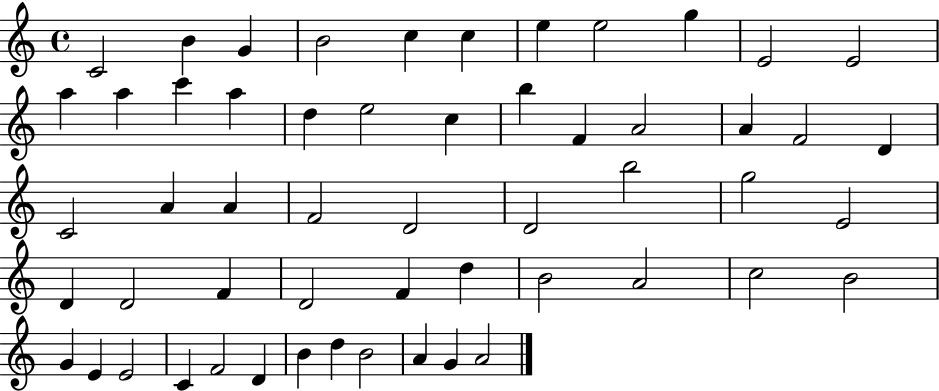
C4/h B4/q G4/q B4/h C5/q C5/q E5/q E5/h G5/q E4/h E4/h A5/q A5/q C6/q A5/q D5/q E5/h C5/q B5/q F4/q A4/h A4/q F4/h D4/q C4/h A4/q A4/q F4/h D4/h D4/h B5/h G5/h E4/h D4/q D4/h F4/q D4/h F4/q D5/q B4/h A4/h C5/h B4/h G4/q E4/q E4/h C4/q F4/h D4/q B4/q D5/q B4/h A4/q G4/q A4/h